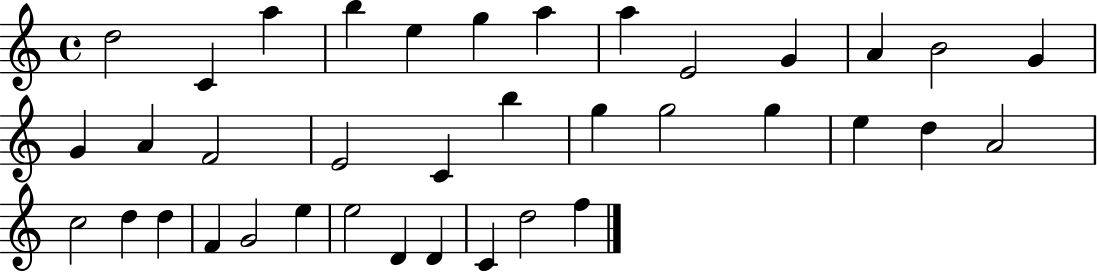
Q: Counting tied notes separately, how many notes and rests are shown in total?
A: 37